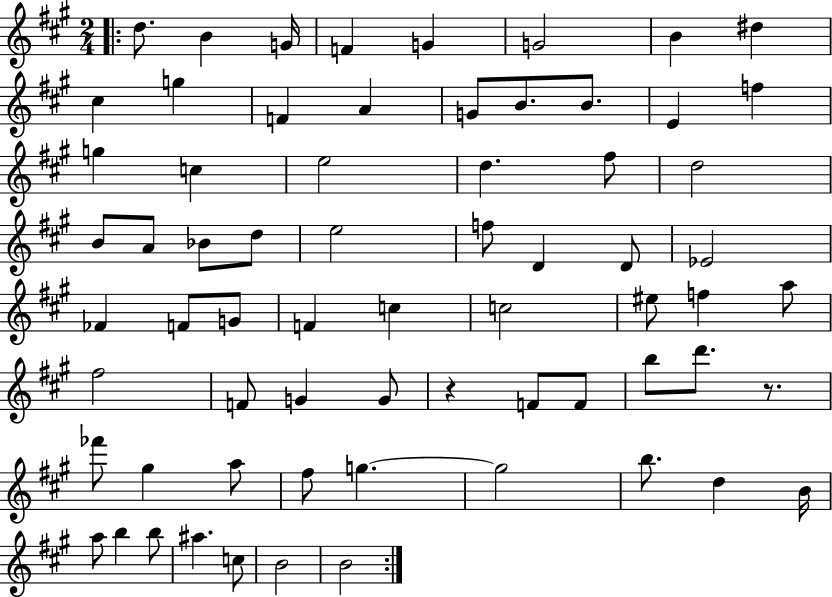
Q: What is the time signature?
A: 2/4